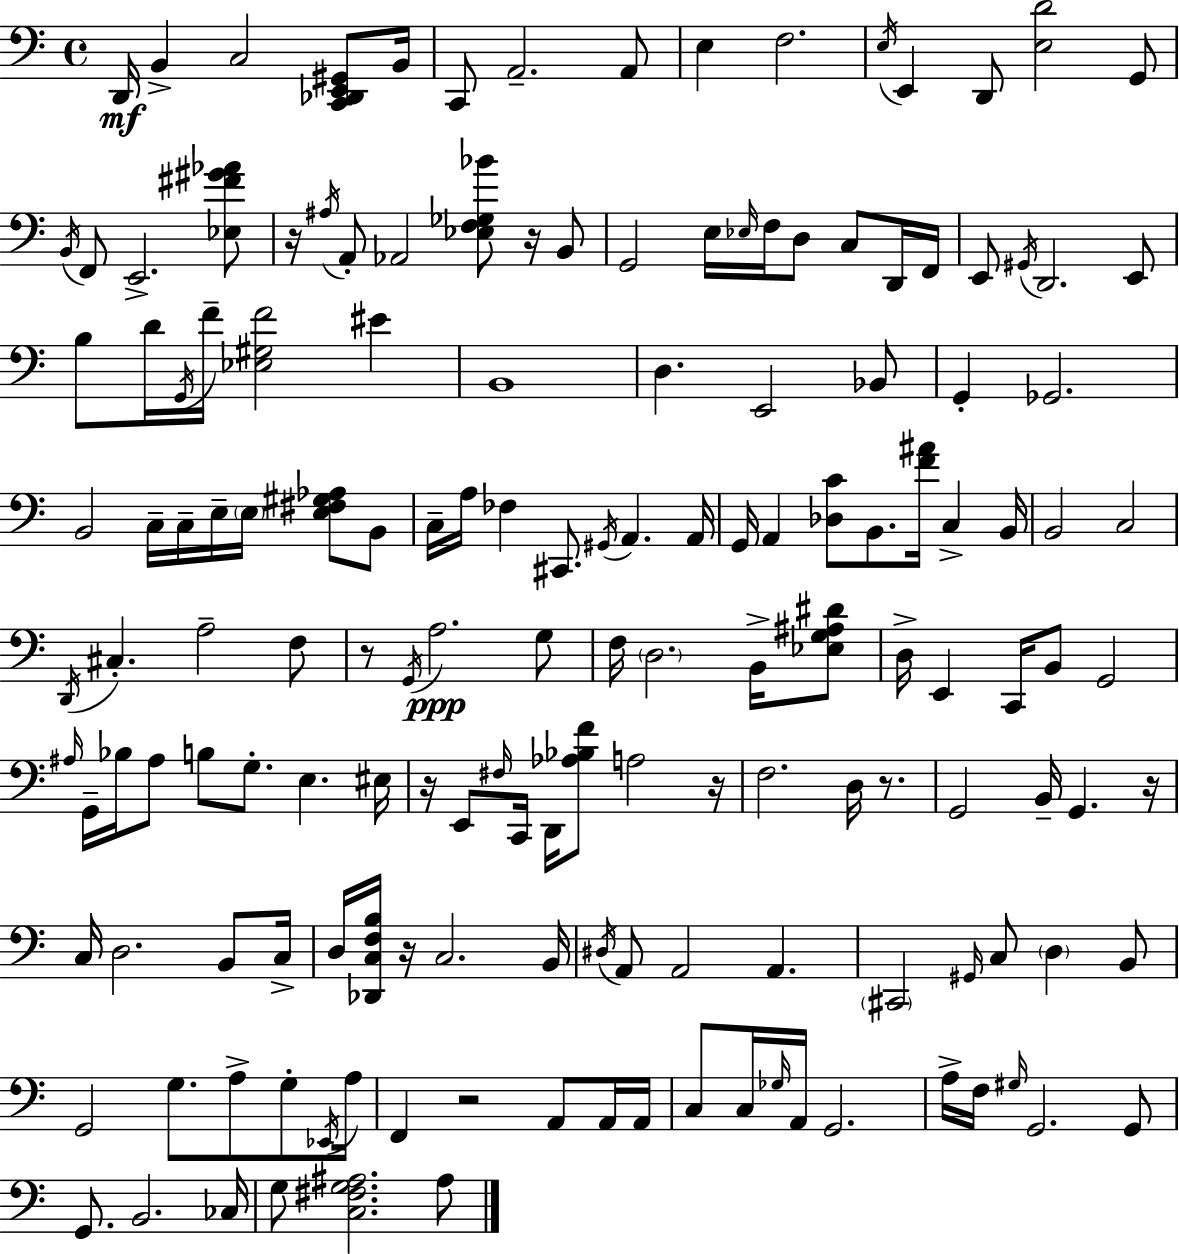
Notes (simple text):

D2/s B2/q C3/h [C2,Db2,E2,G#2]/e B2/s C2/e A2/h. A2/e E3/q F3/h. {E3/s} E2/q D2/e [E3,D4]/h G2/e {B2/s} F2/e E2/h. [Eb3,F#4,G#4,Ab4]/e R/s {A#3/s} A2/e Ab2/h [Eb3,F3,Gb3,Bb4]/e R/s B2/e G2/h E3/s {Eb3/s} F3/s D3/e C3/e D2/s F2/s E2/e {G#2/s} D2/h. E2/e B3/e D4/s {G2/s} F4/s [Eb3,G#3,F4]/h E#4/q B2/w D3/q. E2/h Bb2/e G2/q Gb2/h. B2/h C3/s C3/s E3/s E3/s [E3,F#3,G#3,Ab3]/e B2/e C3/s A3/s Fb3/q C#2/e. {G#2/s} A2/q. A2/s G2/s A2/q [Db3,C4]/e B2/e. [F4,A#4]/s C3/q B2/s B2/h C3/h {D2/s} C#3/q. A3/h F3/e R/e {G2/s} A3/h. G3/e F3/s D3/h. B2/s [Eb3,G3,A#3,D#4]/e D3/s E2/q C2/s B2/e G2/h {A#3/s} G2/s Bb3/s A#3/e B3/e G3/e. E3/q. E#3/s R/s E2/e {F#3/s} C2/s D2/s [Ab3,Bb3,F4]/e A3/h R/s F3/h. D3/s R/e. G2/h B2/s G2/q. R/s C3/s D3/h. B2/e C3/s D3/s [Db2,C3,F3,B3]/s R/s C3/h. B2/s {D#3/s} A2/e A2/h A2/q. C#2/h {G#2/s} C3/e D3/q B2/e G2/h G3/e. A3/e G3/e {Eb2/s} A3/s F2/q R/h A2/e A2/s A2/s C3/e C3/s {Gb3/s} A2/s G2/h. A3/s F3/s {G#3/s} G2/h. G2/e G2/e. B2/h. Cb3/s G3/e [C3,F#3,G3,A#3]/h. A#3/e